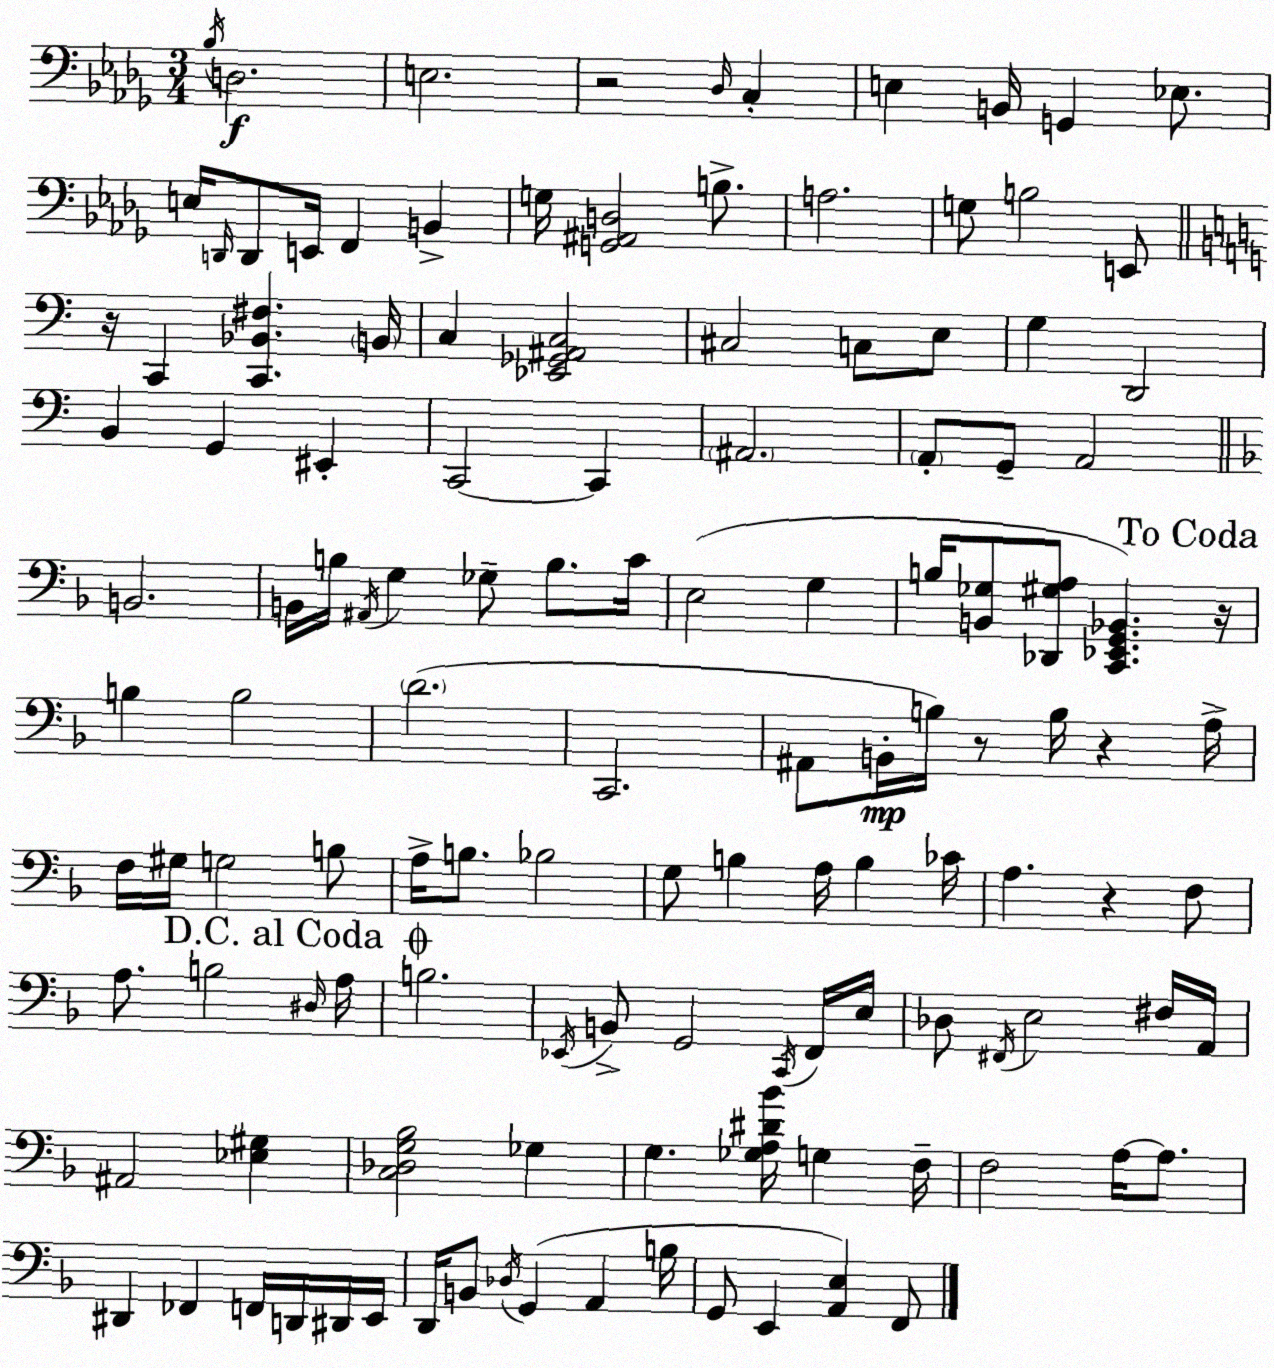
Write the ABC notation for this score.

X:1
T:
M:3/4
L:1/8
K:Bbm clef=bass
{/B,/2} !f!=D,6 | =E,6 | z4 {D,/2} .C,2 | =E,2 =B,,/2 =G,,2 _E,3/2 |
=E,/2 {=D,,/2} =D,, =E,,/2 F,,2 !accent!=B,,2 | =G,/2 [=G,,^A,,=D,]4 !accent!=B,3/2 | =A,6 | =G, =B,4 =E,, ||
K:C clef=bass
z/2 C,,2 [C,,_B,,^F,]3 =B,,/2 | C,2 [_E,,_G,,^A,,C,]4 | ^C,4 =C, E, | G,2 D,,4 |
B,,2 G,,2 .^E,,2 | C,,4- C,,2 | ^A,,6 | .A,, !tenuto!G,, A,,4 ||
K:Dm clef=bass
=B,,6 | =B,,/2 =B,/2 {/^A,,/2} G,2 !tenuto!_G, =B,3/2 C/2 | (E,4 G,2 | =B,/2 [=B,,_G,] [_D,,^G,A,] [C,,_E,,=G,,_B,,]3) z/2 "^To Coda"|
=B,2 =B,4 | (D6 | C,,6 | ^A,, !mp!.=B,,/2 =B,/2) z =B,/2 z2 !accent!=A,/2 |
F,/2 ^G,/2 =G,4 =B, | !accent!A,/2 =B,3/2 _B,4 | G, =B,2 A,/2 =B,2 _C/2 | A,3 z2 F, |
A,3/2 =B,4 {^D,/2} A,/2 "^D.C. al Coda"| !coda!=B,6 | {/_E,,/2} !accent!=B,, G,,4 {/C,,/2} F,,/2 =E,/2 | _D, {/^F,,/2} E,4 ^F,/2 A,,/2 |
^A,,4 [_E,^G,]2 | [C,_D,G,B,]4 _G,2 | G,3 [_G,A,^DB]/2 =G,2 !tenuto!F,/2 | F,4 A,/2- A,3/2 |
^D,,2 _F,,2 =F,,/2 =D,,/2 ^D,,/2 E,,/2 | D,,/2 =B,, {/_D,/2} (G,,2 A,,2 =B,/2 | G,, E,,2 [A,,E,]2) F,, |]